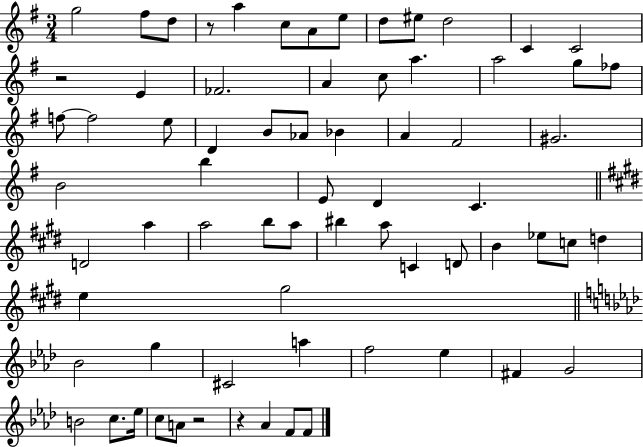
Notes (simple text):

G5/h F#5/e D5/e R/e A5/q C5/e A4/e E5/e D5/e E#5/e D5/h C4/q C4/h R/h E4/q Fb4/h. A4/q C5/e A5/q. A5/h G5/e Fb5/e F5/e F5/h E5/e D4/q B4/e Ab4/e Bb4/q A4/q F#4/h G#4/h. B4/h B5/q E4/e D4/q C4/q. D4/h A5/q A5/h B5/e A5/e B#5/q A5/e C4/q D4/e B4/q Eb5/e C5/e D5/q E5/q G#5/h Bb4/h G5/q C#4/h A5/q F5/h Eb5/q F#4/q G4/h B4/h C5/e. Eb5/s C5/e A4/e R/h R/q Ab4/q F4/e F4/e